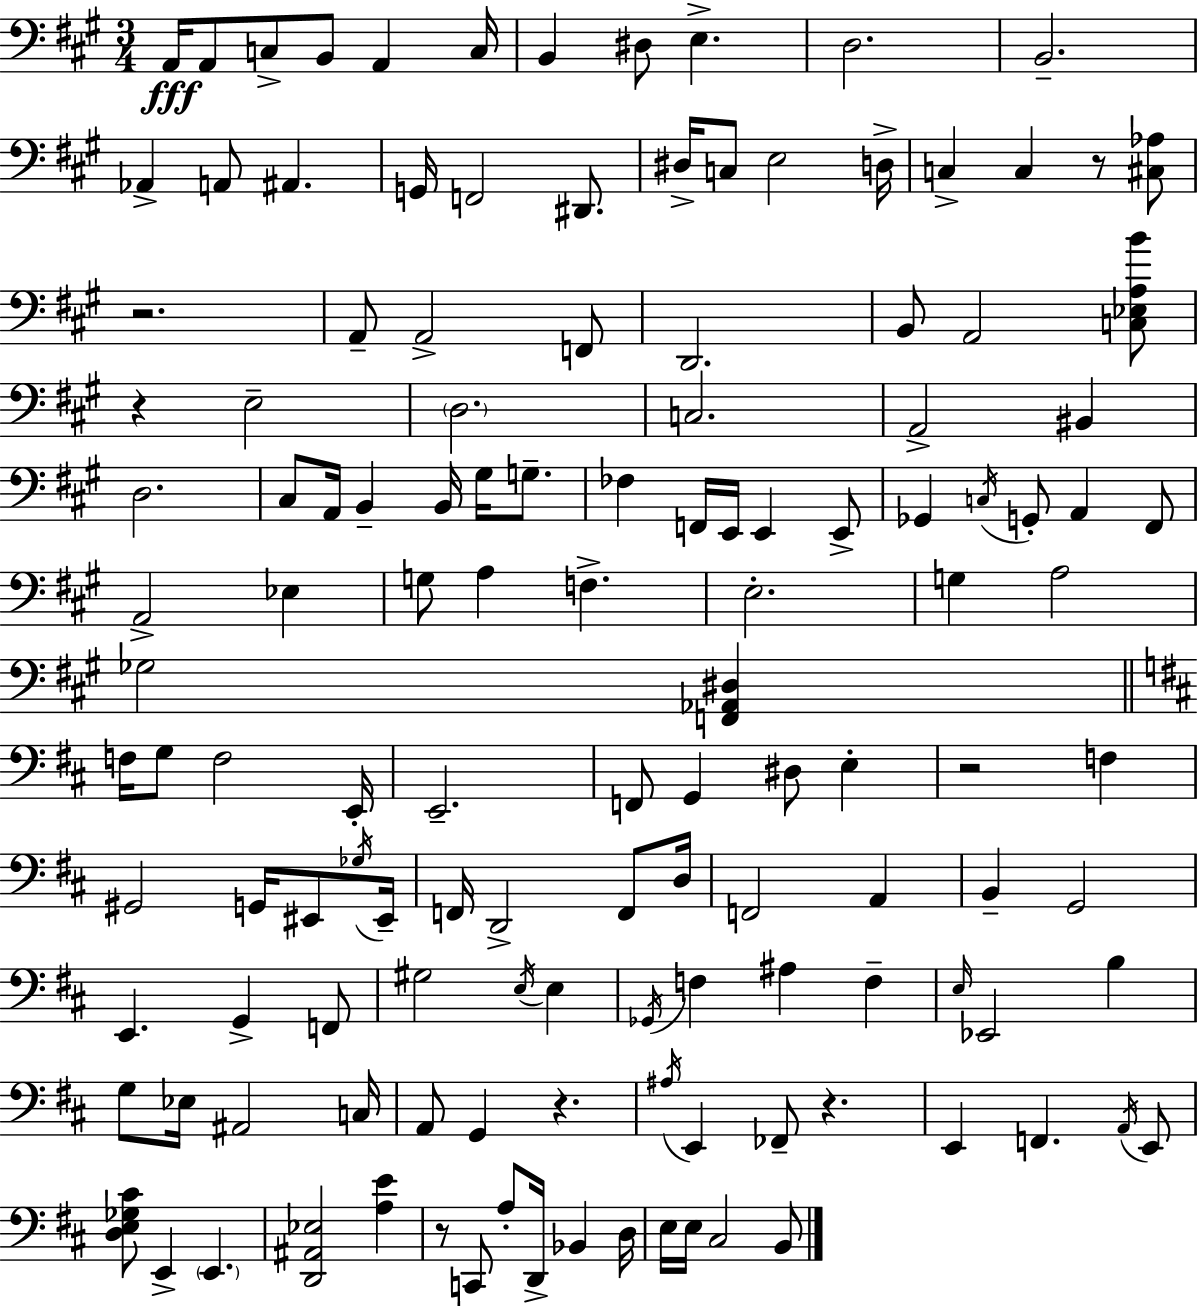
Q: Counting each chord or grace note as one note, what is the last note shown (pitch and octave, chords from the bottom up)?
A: B2